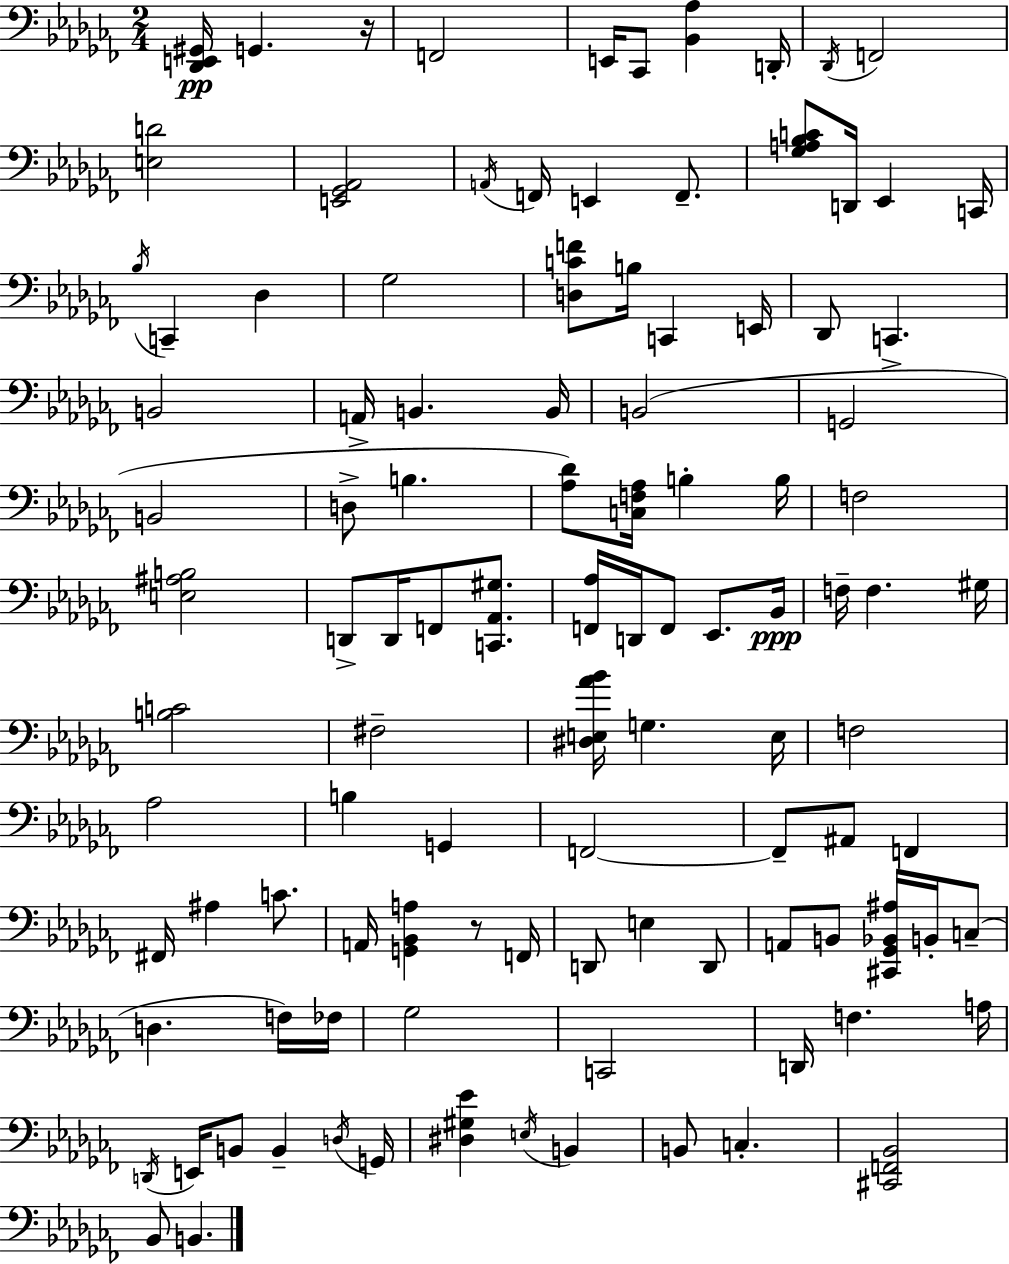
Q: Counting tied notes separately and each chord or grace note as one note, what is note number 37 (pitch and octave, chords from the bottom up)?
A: D3